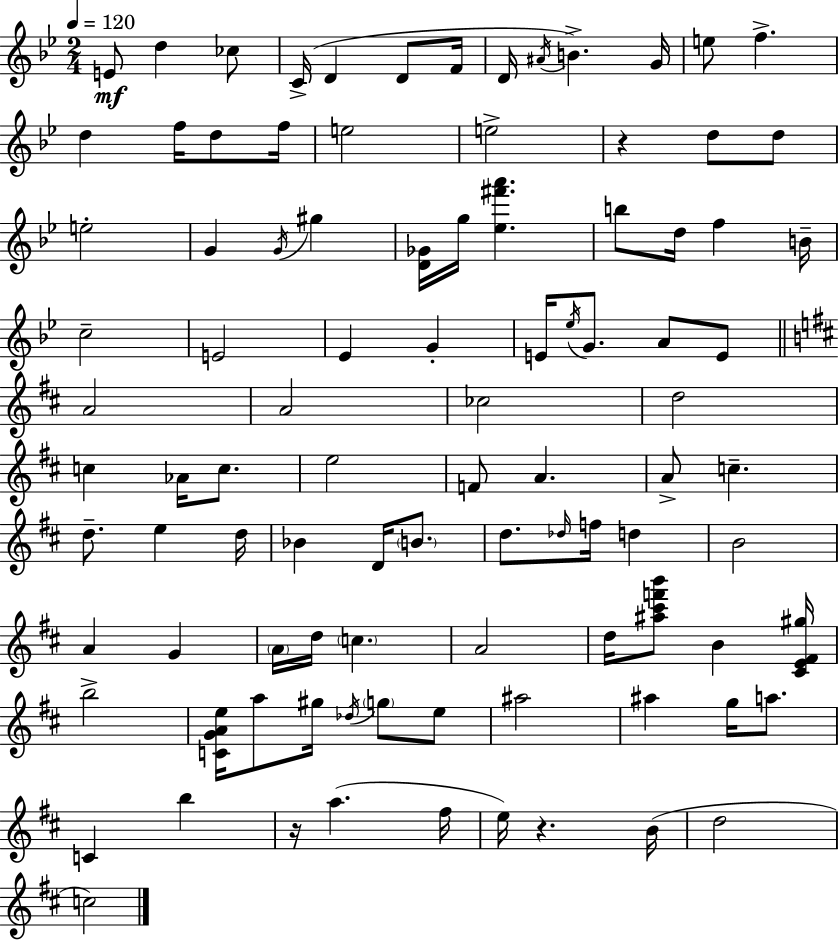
X:1
T:
M:2/4
L:1/8
Q:1/4=120
K:Gm
!mf!=E d2 _c | (!accent!C/2 D2 D F/2 | D/2 {/^A/2} !accent!=B3) G/2 | =e !accent!f3 |
d2 f/2 d f/2 | =e4 | !accent!=e4 | z2 d d |
.=e4 | G2 {/G/2} ^g2 | [D_G]/2 =g/2 [e^f'a']3 | =b d/2 f2 !tenuto!=B/2 |
!tenuto!c4 | =E4 | E2 .G2 | =E/2 {/_e/2} G3/2 A =E ||
K:Bm
A4 | A4 | _c4 | d4 |
=c2 _A/2 =c3/2 | e4 | =F A3 | !accent!A !tenuto!=c3 |
!tenuto!d3/2 e2 d/2 | _B2 D/2 =B3/2 | d3/2 {_d/2} =f/2 =d2 | B4 |
A2 G2 | A/2 d/2 =c3 | A4 | d/2 [^ac'=f'b'] B2 [CE^F^g]/2 |
!accent!b4 | [=CGAe]/2 a ^g/2 {/_d/2} =g e | ^a4 | ^a2 g/2 =a3/2 |
=C2 b2 | z/2 (a3 f/2 | e/2) z3 (B/2 | d4 |
=c4) |]